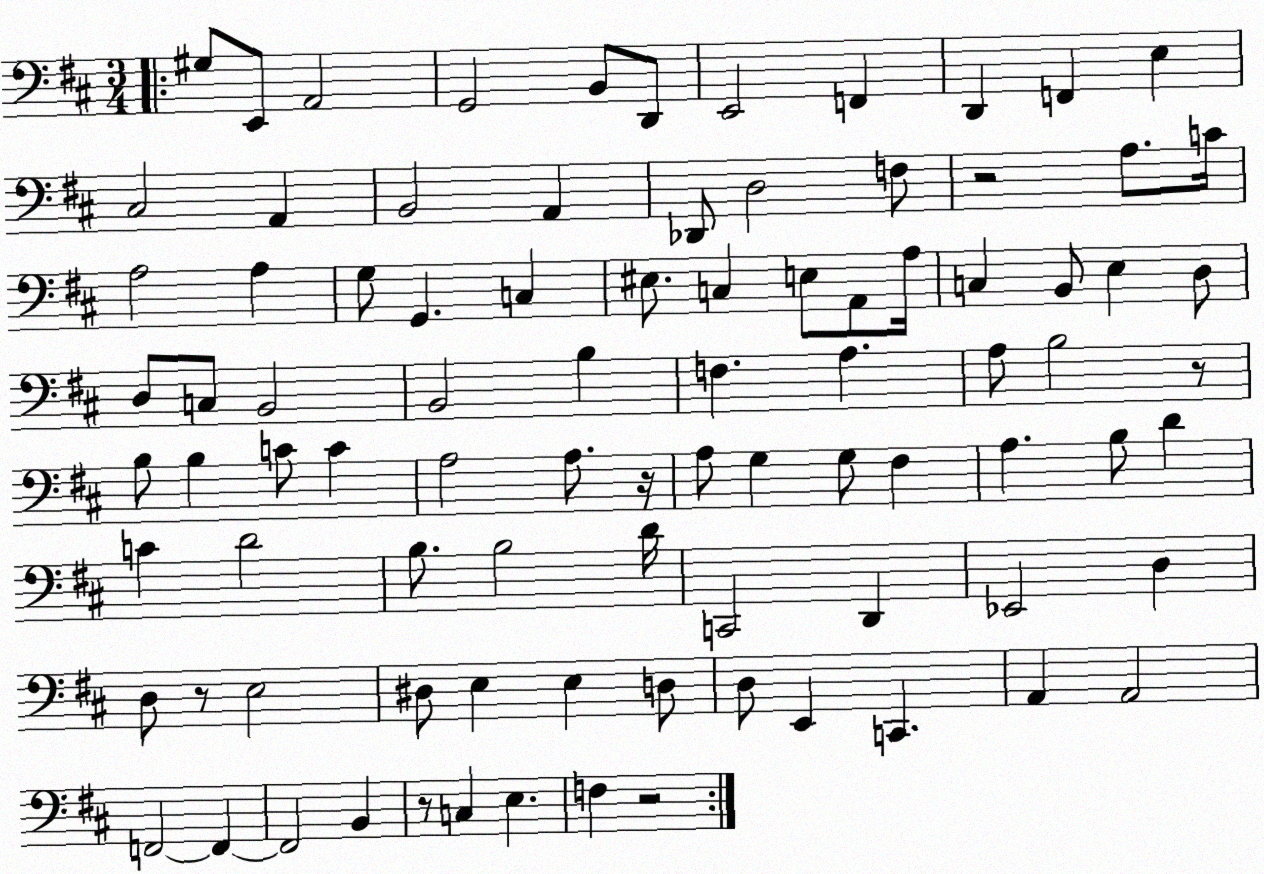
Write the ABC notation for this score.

X:1
T:
M:3/4
L:1/8
K:D clef=bass
|: ^G, E,, A,,4 | G,,4 B,, D,, | E,,4 =F,,2 | D,,2 =F,,2 E,2 |
C,4 A,,2 | B,,4 A,,2 | _D,, =D,4 =F, | z4 A,3/2 =C/2 |
A,4 A,2 | G, G,,3 =C,2 | ^E,3/2 =C,2 =E, A,, A,/2 | =C,2 B,, E,2 D, |
D, =C, B,,4 | B,,4 B,2 | =F,3 A,3 | A, B,4 z |
B, B,2 =C =C2 | A,4 A,3/2 z/2 | A, G,2 G, F,2 | A,3 B, D2 |
=C2 D4 | B,3/2 B,4 D/2 | =C,,4 D,,2 | _E,,4 D,2 |
D, z E,4 | ^D, E,2 E,2 =D, | D, E,,2 =C,,3 | A,,2 A,,4 |
=F,,4- =F,,2- | =F,,4 B,,2 | z =C,2 E,3 | =F,2 z4 :|